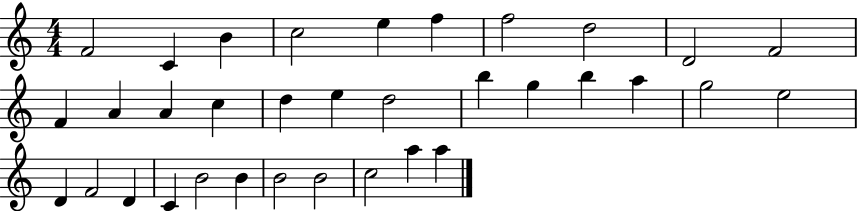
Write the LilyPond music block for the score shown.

{
  \clef treble
  \numericTimeSignature
  \time 4/4
  \key c \major
  f'2 c'4 b'4 | c''2 e''4 f''4 | f''2 d''2 | d'2 f'2 | \break f'4 a'4 a'4 c''4 | d''4 e''4 d''2 | b''4 g''4 b''4 a''4 | g''2 e''2 | \break d'4 f'2 d'4 | c'4 b'2 b'4 | b'2 b'2 | c''2 a''4 a''4 | \break \bar "|."
}